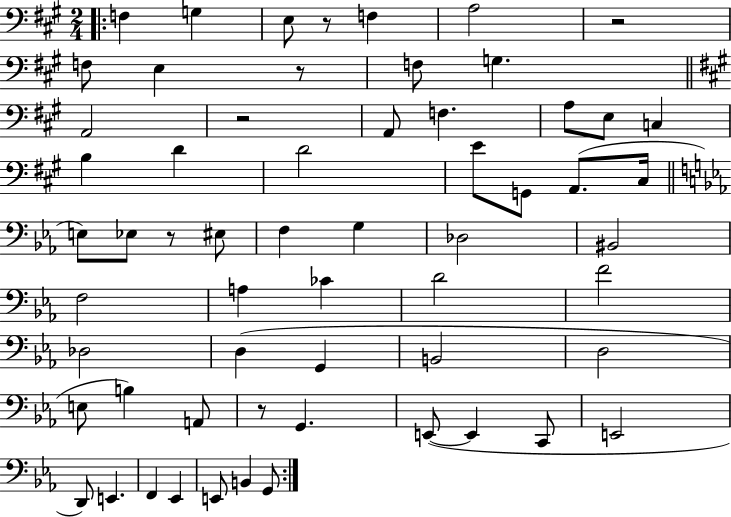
X:1
T:
M:2/4
L:1/8
K:A clef=bass
|: =F,2 =G,2 | E, z =F,2 | A,4 | z4 |
=F, E,2 z | =F, =G,3 ||
K:A clef=bass
A,,4 | z4 | A,, =F,3 | A, E, =C,2 |
B,2 D2 | D4 | E =G,, (A,,3/2 C,/2 ||
K:Eb clef=bass
=E,) _E, z ^E, | F,2 G,2 | _D,4 | ^B,,4 |
F,4 | =A,2 _C2 | D4 | F4 |
_D,4 | (D,2 G,,2 | =B,,4 | D,4 |
=E, =B,2) =A,, | z G,,3 | (=E,,- =E,,2 C,, | =E,,4 |
D,,) =E,,3 | F,,2 E,,2 | =E,, =B,,2 G,, :|